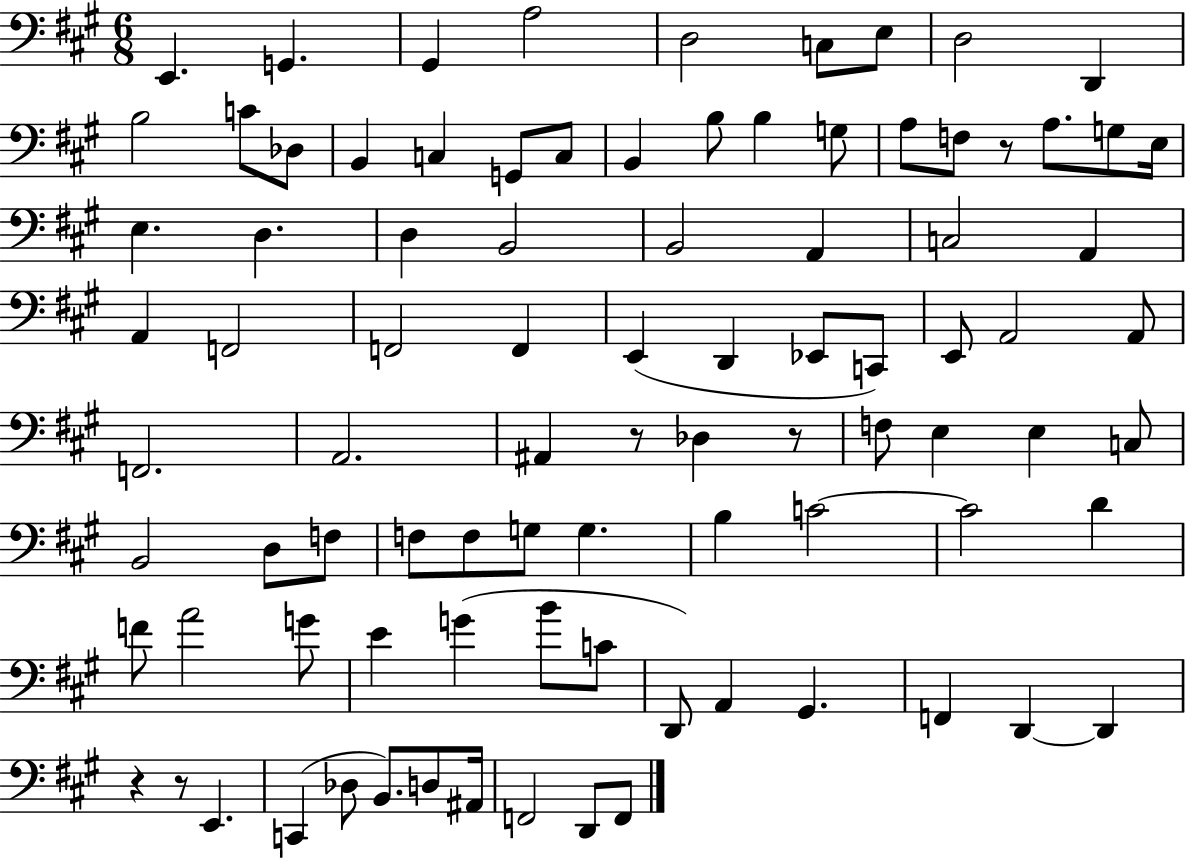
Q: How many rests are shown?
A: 5